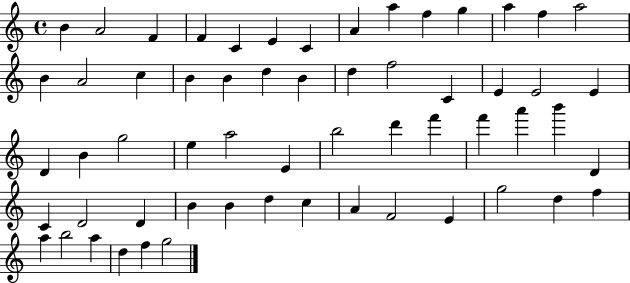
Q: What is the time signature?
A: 4/4